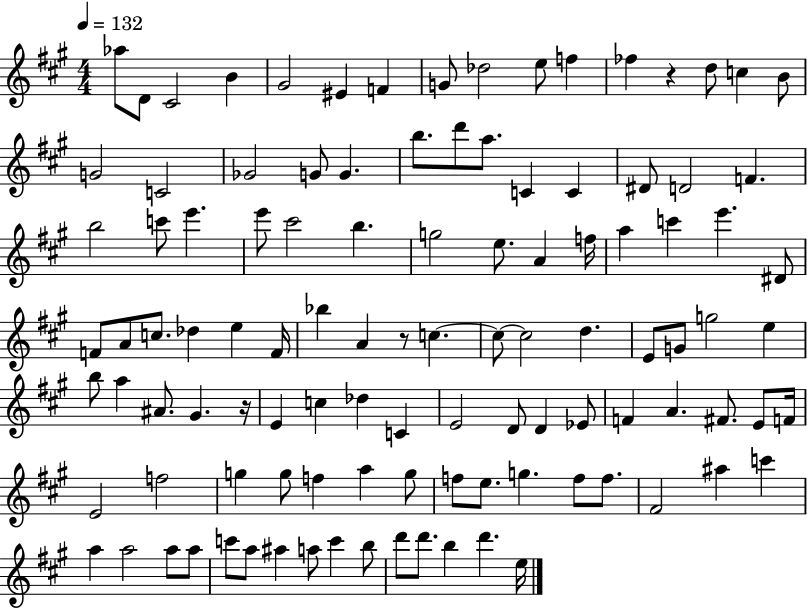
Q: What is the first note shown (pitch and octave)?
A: Ab5